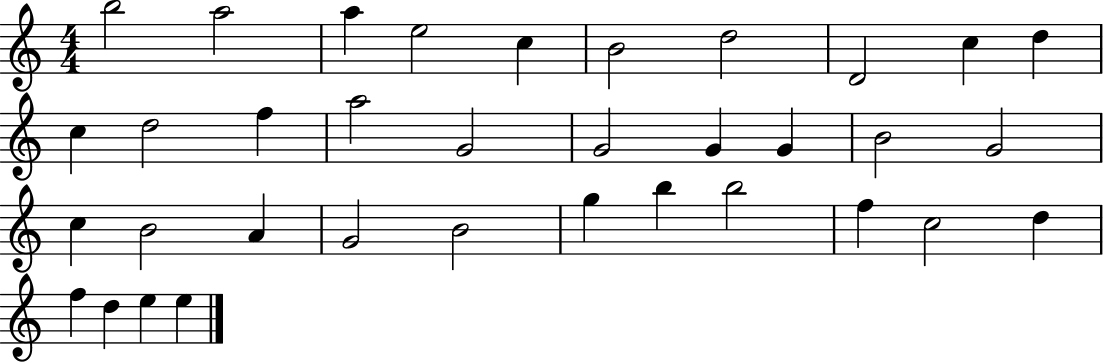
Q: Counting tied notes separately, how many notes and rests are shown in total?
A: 35